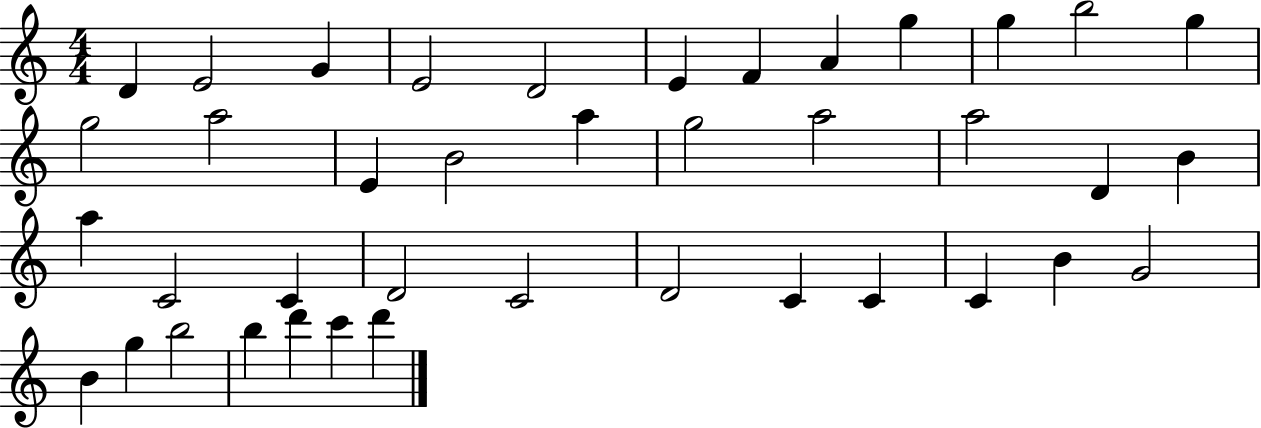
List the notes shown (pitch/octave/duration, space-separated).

D4/q E4/h G4/q E4/h D4/h E4/q F4/q A4/q G5/q G5/q B5/h G5/q G5/h A5/h E4/q B4/h A5/q G5/h A5/h A5/h D4/q B4/q A5/q C4/h C4/q D4/h C4/h D4/h C4/q C4/q C4/q B4/q G4/h B4/q G5/q B5/h B5/q D6/q C6/q D6/q